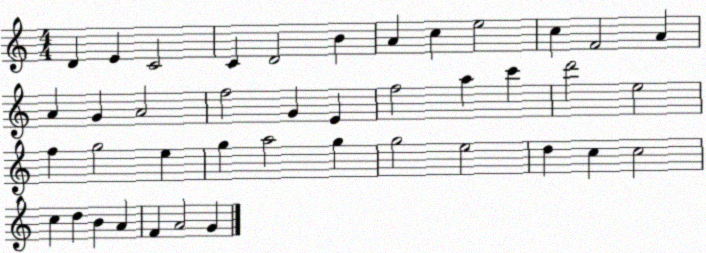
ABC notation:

X:1
T:
M:4/4
L:1/8
K:C
D2 E2 C4 | C2 D4 B2 | A2 c2 e4 | c2 F4 A2 |
A2 G2 A4 | f4 G2 E2 | f4 a2 c'2 | d'4 e4 |
f2 g4 e2 | g2 a4 g2 | g4 e4 | d2 c2 c4 |
c2 d2 B2 A2 | F2 A4 G2 |]